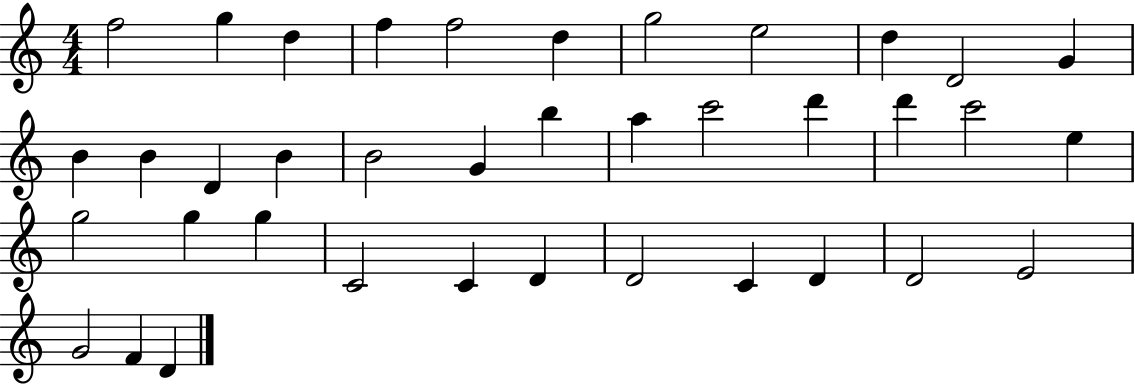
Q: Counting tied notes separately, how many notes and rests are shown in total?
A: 38